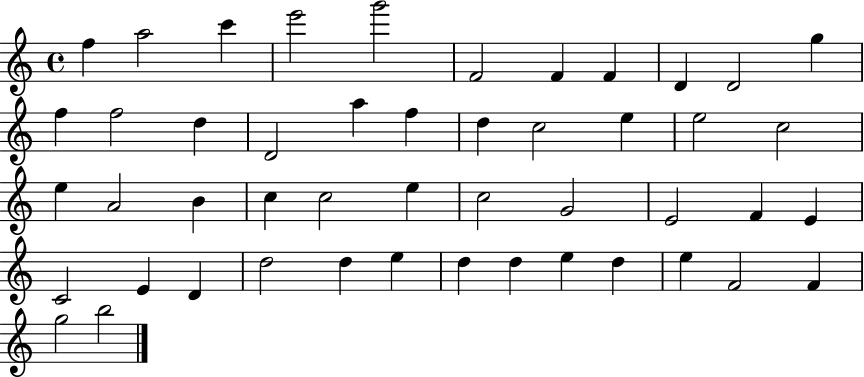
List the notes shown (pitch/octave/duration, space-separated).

F5/q A5/h C6/q E6/h G6/h F4/h F4/q F4/q D4/q D4/h G5/q F5/q F5/h D5/q D4/h A5/q F5/q D5/q C5/h E5/q E5/h C5/h E5/q A4/h B4/q C5/q C5/h E5/q C5/h G4/h E4/h F4/q E4/q C4/h E4/q D4/q D5/h D5/q E5/q D5/q D5/q E5/q D5/q E5/q F4/h F4/q G5/h B5/h